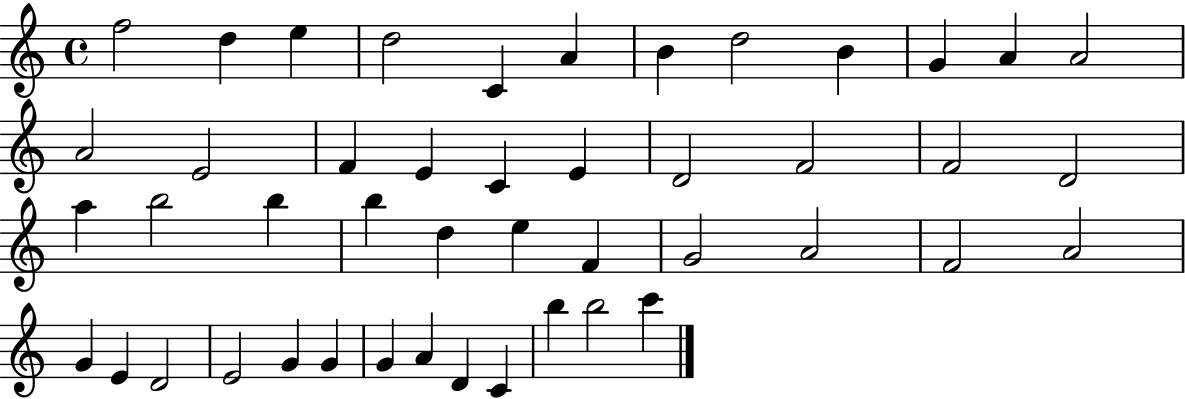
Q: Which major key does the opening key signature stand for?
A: C major